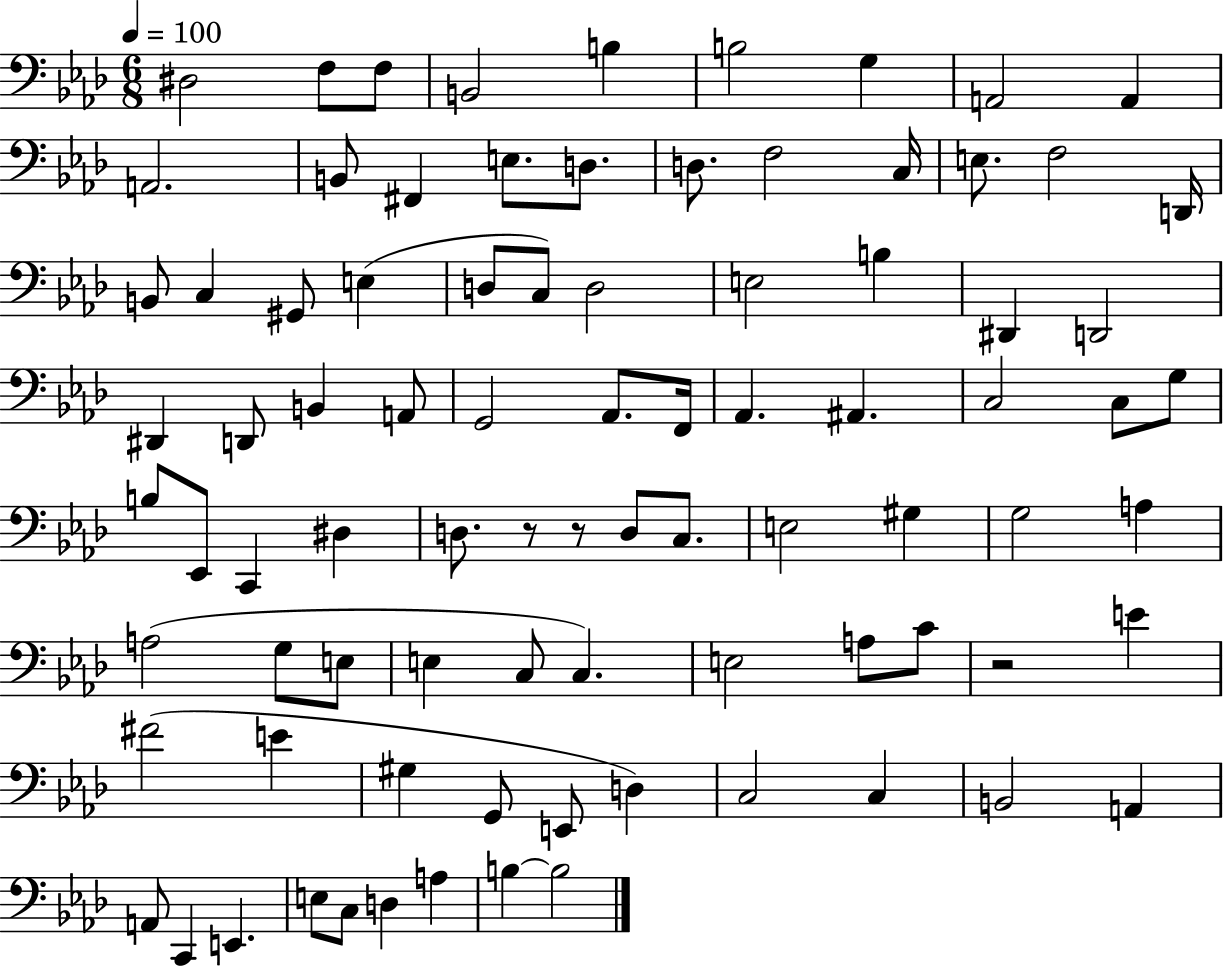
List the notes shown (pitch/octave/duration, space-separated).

D#3/h F3/e F3/e B2/h B3/q B3/h G3/q A2/h A2/q A2/h. B2/e F#2/q E3/e. D3/e. D3/e. F3/h C3/s E3/e. F3/h D2/s B2/e C3/q G#2/e E3/q D3/e C3/e D3/h E3/h B3/q D#2/q D2/h D#2/q D2/e B2/q A2/e G2/h Ab2/e. F2/s Ab2/q. A#2/q. C3/h C3/e G3/e B3/e Eb2/e C2/q D#3/q D3/e. R/e R/e D3/e C3/e. E3/h G#3/q G3/h A3/q A3/h G3/e E3/e E3/q C3/e C3/q. E3/h A3/e C4/e R/h E4/q F#4/h E4/q G#3/q G2/e E2/e D3/q C3/h C3/q B2/h A2/q A2/e C2/q E2/q. E3/e C3/e D3/q A3/q B3/q B3/h